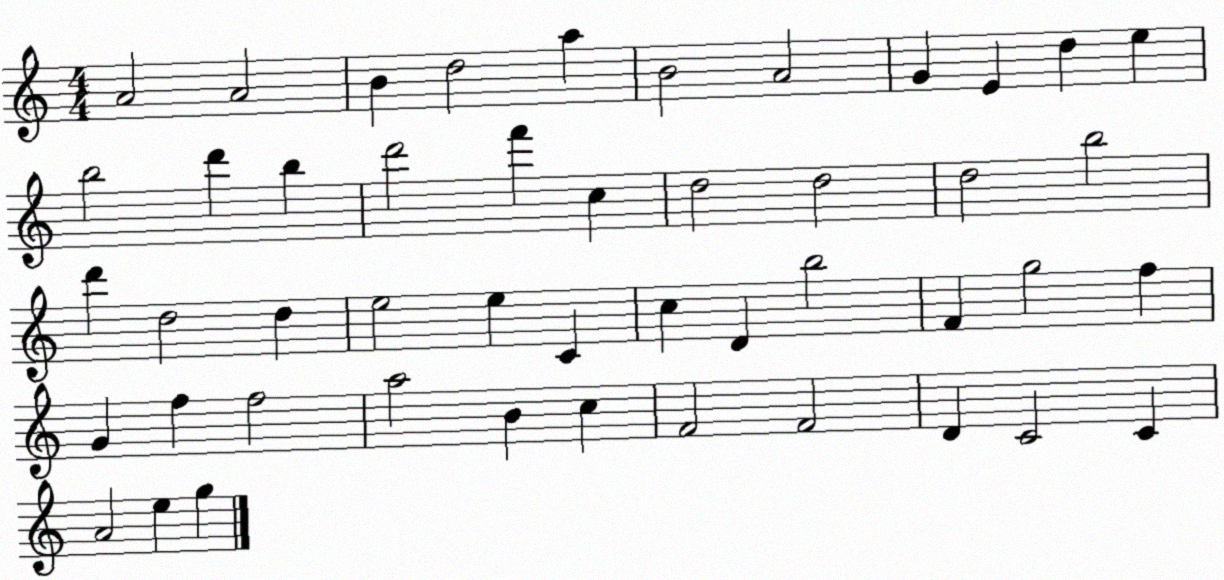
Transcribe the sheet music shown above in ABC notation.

X:1
T:
M:4/4
L:1/8
K:C
A4 A4 | B2 d4 a2 | B4 A4 | G2 E2 d2 e2 |
b4 d'2 b2 | d'4 f'2 c2 | d4 d4 | d4 b4 |
d'2 d4 d2 | e4 e2 C2 | c2 D2 b4 | F2 g4 f2 |
G2 f2 f4 | a4 B2 c2 | F4 F4 | D2 C4 C2 |
A4 e2 g2 |]